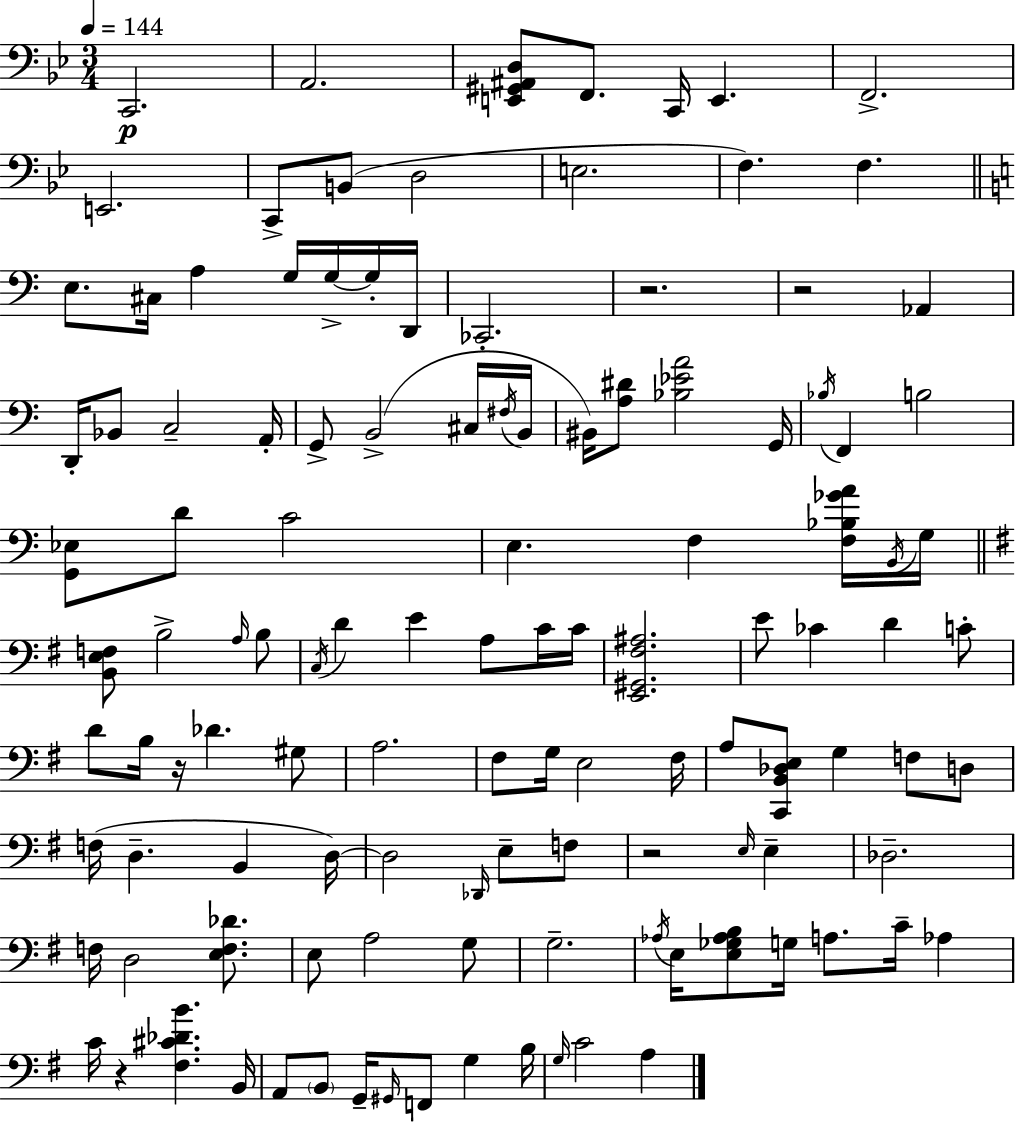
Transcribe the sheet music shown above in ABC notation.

X:1
T:
M:3/4
L:1/8
Q:1/4=144
K:Bb clef=bass
!p!C,,6 | A,,6 | [=E,,^G,,^A,,D,] F,,3/2 C,,/2 =E,,3 | !accent!F,,6 |
=E,,6 | !accent!C,, (=B,, D,4 | =E,6 | F,3) F,3 ||
K:C clef=bass
E,3/2 ^C,/2 A,2 G,/2 !accent!G,/2- .G,/2 D,,/2 | ._C,,6 | z6 | z4 _A,,2 |
.D,,/2 _B,, !tenuto!C,4 .A,,/2 | !accent!G,, (!accent!B,,4 ^C,/2 {/^F,/2} B,,/2 | ^B,,/2) [A,^D] [_B,_EA]4 G,,/2 | {/_B,/2} F,,2 =B,4 |
[G,,_E,] D C4 | E,3 F,2 [F,_B,_GA]/2 {/=B,,/2} =G,/2 ||
K:G clef=bass
[B,,E,=F,] !accent!B,4 {A,/2} B, | {/C,/2} D2 E2 A, C/2 C/2 | [E,,^G,,F,^A,]6 | E _C2 D2 .=C |
D B,/2 z/2 _D3 ^G, | A,6 | F, G,/2 E,4 F,/2 | A, [C,,B,,_D,E,] G,2 =F, =D, |
(=F,/2 !tenuto!D,3 B,,2 D,/2-) | D,4 {_D,,/2} !tenuto!E, =F, | z4 {E,/2} !tenuto!E,2 | !tenuto!_D,6 |
=F,/2 D,4 [E,=F,_D]3/2 | E, A,4 G, | !tenuto!G,6 | {/_A,/2} E,/2 [E,_G,_A,B,] =G,/2 =A,3/2 !tenuto!C/2 _A,2 |
C/2 z2 [F,^C_DB]3 B,,/2 | A,, B,, !tenuto!G,,/2 {^G,,/2} =F,, =G,2 B,/2 | {G,/2} C4 A,2 |]